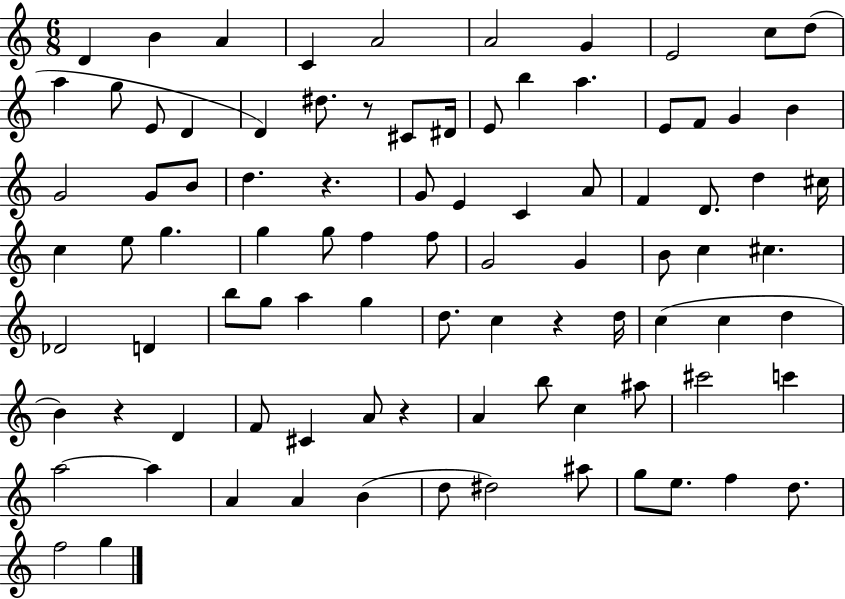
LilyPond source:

{
  \clef treble
  \numericTimeSignature
  \time 6/8
  \key c \major
  d'4 b'4 a'4 | c'4 a'2 | a'2 g'4 | e'2 c''8 d''8( | \break a''4 g''8 e'8 d'4 | d'4) dis''8. r8 cis'8 dis'16 | e'8 b''4 a''4. | e'8 f'8 g'4 b'4 | \break g'2 g'8 b'8 | d''4. r4. | g'8 e'4 c'4 a'8 | f'4 d'8. d''4 cis''16 | \break c''4 e''8 g''4. | g''4 g''8 f''4 f''8 | g'2 g'4 | b'8 c''4 cis''4. | \break des'2 d'4 | b''8 g''8 a''4 g''4 | d''8. c''4 r4 d''16 | c''4( c''4 d''4 | \break b'4) r4 d'4 | f'8 cis'4 a'8 r4 | a'4 b''8 c''4 ais''8 | cis'''2 c'''4 | \break a''2~ a''4 | a'4 a'4 b'4( | d''8 dis''2) ais''8 | g''8 e''8. f''4 d''8. | \break f''2 g''4 | \bar "|."
}